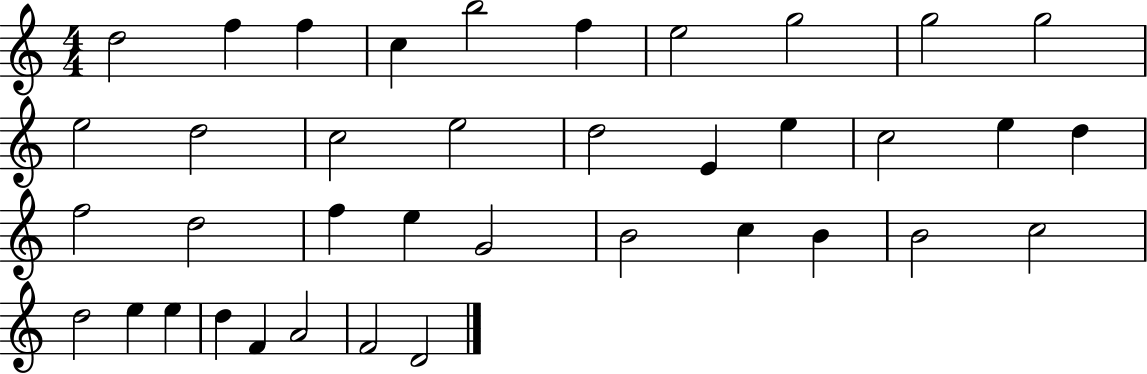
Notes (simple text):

D5/h F5/q F5/q C5/q B5/h F5/q E5/h G5/h G5/h G5/h E5/h D5/h C5/h E5/h D5/h E4/q E5/q C5/h E5/q D5/q F5/h D5/h F5/q E5/q G4/h B4/h C5/q B4/q B4/h C5/h D5/h E5/q E5/q D5/q F4/q A4/h F4/h D4/h